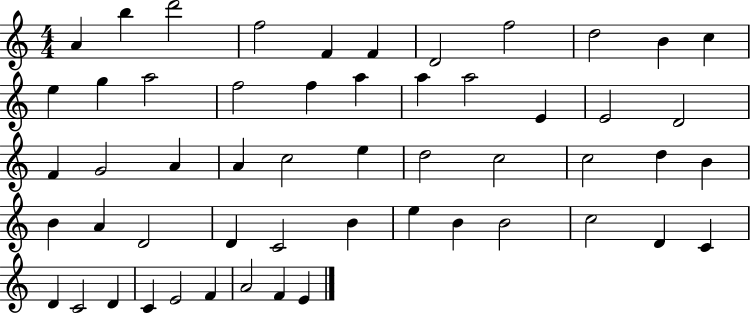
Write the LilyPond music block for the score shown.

{
  \clef treble
  \numericTimeSignature
  \time 4/4
  \key c \major
  a'4 b''4 d'''2 | f''2 f'4 f'4 | d'2 f''2 | d''2 b'4 c''4 | \break e''4 g''4 a''2 | f''2 f''4 a''4 | a''4 a''2 e'4 | e'2 d'2 | \break f'4 g'2 a'4 | a'4 c''2 e''4 | d''2 c''2 | c''2 d''4 b'4 | \break b'4 a'4 d'2 | d'4 c'2 b'4 | e''4 b'4 b'2 | c''2 d'4 c'4 | \break d'4 c'2 d'4 | c'4 e'2 f'4 | a'2 f'4 e'4 | \bar "|."
}